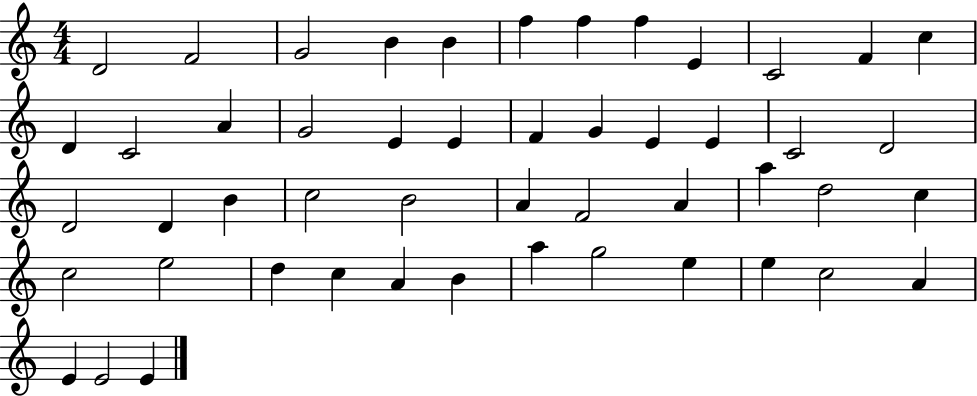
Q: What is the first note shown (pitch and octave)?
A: D4